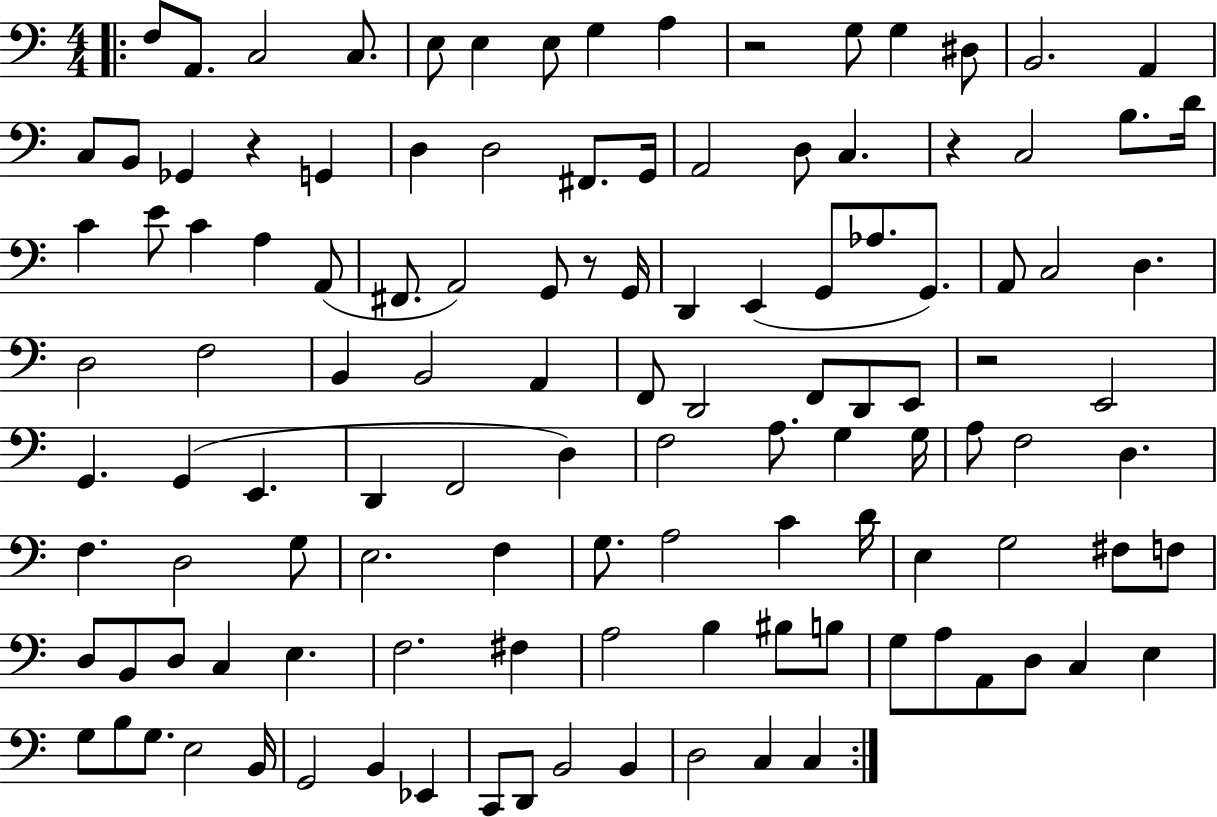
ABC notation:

X:1
T:
M:4/4
L:1/8
K:C clef=bass
|: F, A,,3/2 C,4 C,3/2 | E, E,2 E, G,2 A,2 | z4 G, G,2 ^D, | B,,6 A,,2 |
C, B,, _G,,2 z2 =G,,2 | D,2 D,4 ^F,,3/2 G,,/2 | A,,4 D, C,3 | z2 C,4 B,3/2 D/2 |
C2 E C2 A,2 (A,, | ^F,,3/2 A,,4) G,, z G,,/2 | D,,2 (E,,2 G,, _A,3/2 G,,3/2) | A,, C,4 D,3 |
D,4 F,4 | B,,2 B,,4 A,,2 | F,, D,,4 F,, D,, E,, | z4 E,,4 |
G,,3 (G,,2 E,,3 | D,,2 F,,4 D,2) | F,4 A,3/2 G,2 G,/2 | A, F,4 D,3 |
F,3 D,4 G, | E,6 F,2 | G,3/2 A,4 C2 D/2 | E,2 G,4 ^F, =F, |
D, B,, D, C,2 E,3 | F,6 ^F,2 | A,4 B,2 ^B, =B, | G, A, A,, D, C,2 E,2 |
G, B, G,3/2 E,4 B,,/2 | G,,4 B,,2 _E,,2 | C,, D,, B,,4 B,,2 | D,4 C,2 C,2 :|